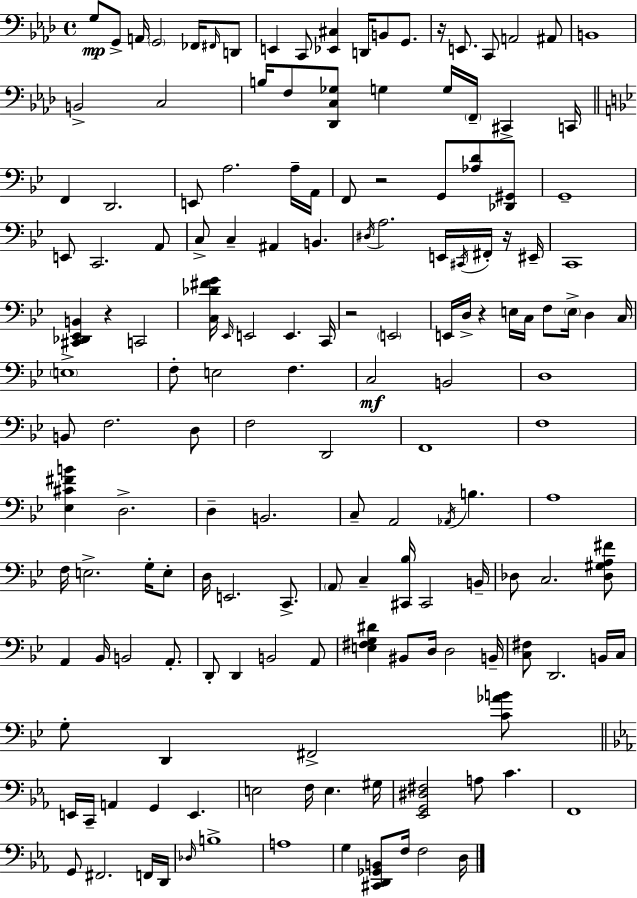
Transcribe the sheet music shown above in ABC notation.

X:1
T:
M:C
L:1/8
K:Ab clef=bass
!mp!G, !accent!G,, =A,,/2 G,,4 _F,,/2 {^F,,/2} =D,, | =E,,2 C,, [_E,,^C,]2 =D,,/2 =B,, G,,3/2 | z/2 =E,,3/2 C,, =A,,4 ^A,, | =B,,8 |
!accent!=B,,4 C,4 | =B,/2 F, [D,,C,_G,] =G,2 =G,/2 !tenuto!F,,/2 !accent!^C,,2 =C,,/2 ||
K:Bb clef=bass
F,,2 D,,6 | =E,, A,6 !tenuto!A,/2 A,,/2 | F,, z4 G,, [_A,D] [_D,,^G,,] | !tenuto!G,,8 |
=E,, C,,6 A,, | !accent!C, !tenuto!C,2 ^A,,2 =B,,3 | {/^D,/2} A,6 =E,,/2 {/^C,,/2} .^F,,/2 z/2 !tenuto!^E,,/2 | C,,8 |
[^C,,_D,,E,,=B,,]2 z2 =C,,4 | [C,_D^FG]/2 {E,,/2} =E,,4 =E,,3 C,,/2 | z4 =E,,4 | =E,,/2 !accent!D,/2 z2 =E,/2 C,/2 F, !accent!=E,/2 D,2 C,/2 |
!accent!=E,8 | .F, =E,4 F,3 | !mf!C,4 =B,,4 | D,8 |
=B,, F,6 D, | F,4 D,,4 | F,,8 | F,8 |
[E,^C^F=B]2 !accent!D,6 | !tenuto!D,2 =B,,6 | !tenuto!C, A,,4 {/_A,,/2} =B,3 | A,8 |
F,/2 !accent!=E,6 .G,/2 .=E, | D,/2 =E,,6 !accent!C,,3/2 | A,, !tenuto!C,2 [^C,,B,]/2 ^C,,4 !tenuto!=B,,/2 | _D, C,6 [_D,^G,A,^F] |
A,,2 B,,/2 =B,,4 .A,,3/2 | .D,, D,,2 =B,,4 A,, | [=E,^F,G,^D]2 ^B,, =D,/2 =D,4 !tenuto!=B,,/2 | [C,^F,] D,,6 =B,,/2 C,/2 |
.G, D,,2 !accent!^F,,4 [C_A=B] ||
K:Eb clef=bass
=E,,/2 !tenuto!C,,/2 =A,,2 G,,2 =E,,3 | =E,4 F,/2 =E,3 ^G,/2 | [E,,G,,^D,^F,]4 =A, C3 | F,,8 |
G,, ^F,,6 =F,,/2 D,,/2 | {_D,/2} !accent!=B,8 | =A,8 | G,2 [^C,,D,,_G,,=B,,] F,/2 F,4 D,/2 |]